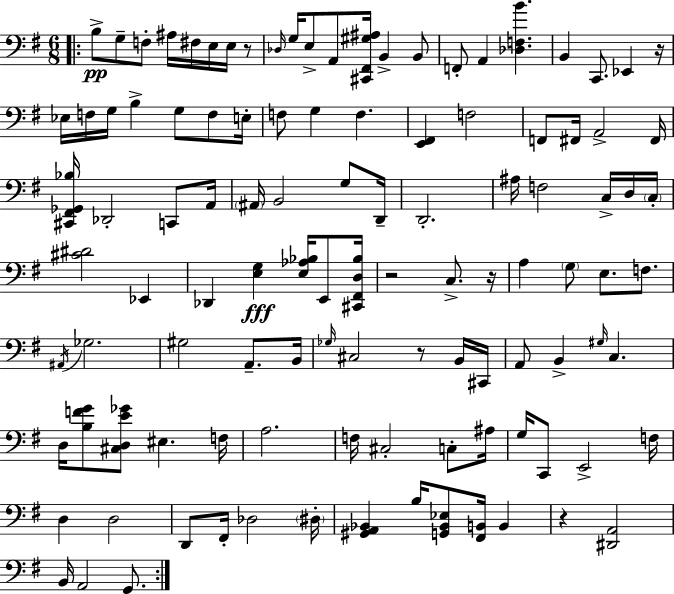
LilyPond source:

{
  \clef bass
  \numericTimeSignature
  \time 6/8
  \key g \major
  \repeat volta 2 { \bar ".|:" b8->\pp g8-- f8-. ais16 fis16 e16 e16 r8 | \grace { des16 } g16 e8-> a,8 <cis, fis, gis ais>16 b,4-> b,8 | f,8-. a,4 <des f b'>4. | b,4 c,8. ees,4 r16 | \break ees16 f16 g16 b4-> g8 f8 e16-. | f8 g4 f4. | <e, fis,>4 f2 | f,8 fis,16 a,2-> fis,16 | \break <cis, fis, ges, bes>16 des,2-. c,8 a,16 | \parenthesize ais,16 b,2 g8 d,16-- | d,2.-. | ais16 f2 c16-> d16 \parenthesize c16-. | \break <cis' dis'>2 ees,4 | des,4 <e g>4\fff <e aes bes>16 e,8 <cis, fis, d bes>16 | r2 c8.-> r16 | a4 \parenthesize g8 e8. f8. | \break \acciaccatura { ais,16 } ges2. | gis2 a,8.-- b,16 | \grace { ges16 } cis2 r8 b,16 cis,16 | a,8 b,4-> \grace { gis16 } c4. | \break d16 <b f' g'>8 <cis d e' ges'>8 eis4. f16 | a2. | f16 cis2-. c8-. ais16 | g16 c,8 e,2-> f16 | \break d4 d2 | d,8 fis,16-. des2 \parenthesize dis16-. | <gis, a, bes,>4 b16 <g, bes, ees>8 <fis, b,>16 b,4 | r4 <dis, a,>2 | \break b,16 a,2 g,8. | }
}